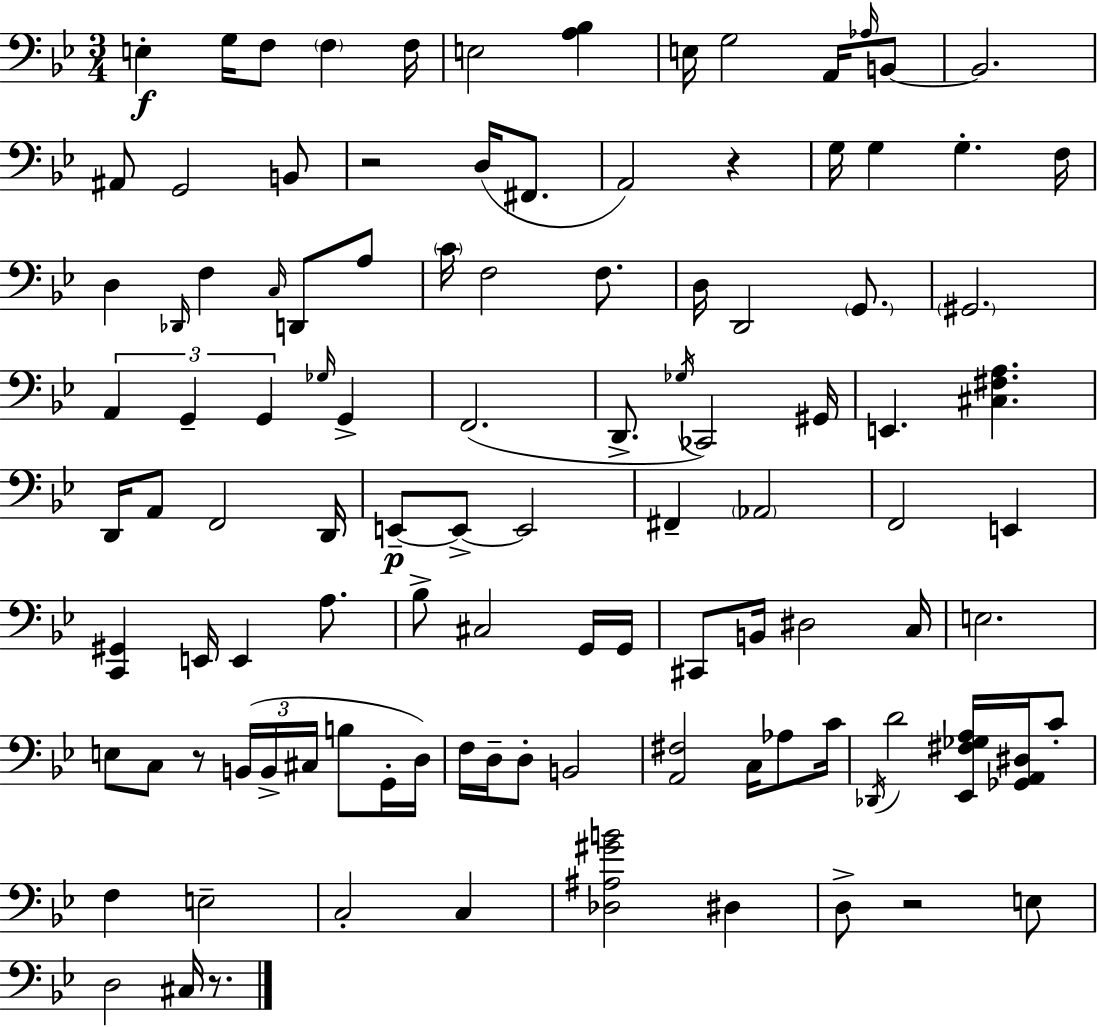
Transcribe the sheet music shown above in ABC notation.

X:1
T:
M:3/4
L:1/8
K:Gm clef=bass
!f!.=E,2 G,/2 F, F,2 F,/2 | =E,4 [A,B,]2 | =E,/2 G,4 A,,/2 {_A,/2} =B,,- | =B,,6 |
^A,, G,,4 =B,, | z4 (D,/2 ^F,,3/2 | A,,4) z2 | G,/2 G,2 .G,3 F,/2 |
D,2 {_D,,/2} F,2 {C,/2} =D,, A, | C/2 F,4 F,3/2 | D,/2 D,,4 G,,3/2 | ^G,,6 |
(3A,,2 !tenuto!G,,2 G,,2 {_G,/2} !accent!=G,,2 | (F,,6 | !accent!D,,3/2 {/_G,/2} _C,,4) ^G,,/2 | =E,,3 [^C,^F,A,]3 |
D,,/2 A,, F,,4 D,,/2 | !p!!tenuto!=E,,- !accent!=E,,- =E,,4 | !tenuto!^F,,2 _A,,4 | F,,4 =E,,2 |
[C,,^G,,]2 =E,,/2 =E,,2 A,3/2 | !accent!B, ^C,4 G,,/2 G,,/2 | ^C,, =B,,/2 ^D,4 =C,/2 | =E,6 |
=E, C, z (3(=B,,/2 !accent!=B,,/2 ^C,/2 =B, .G,,/2 D,/2) | F,/2 !tenuto!D,/2 .D, =B,,4 | [A,,^F,]4 C,/2 _A, C/2 | {/_D,,/2} =D4 [E,,^F,_G,A,]/2 [_G,,A,,^D,]/2 .C |
F,2 !tenuto!=E,4 | .C,4 C,2 | [_D,^A,^G=B]4 ^D,2 | !accent!D, z4 =E, |
D,4 ^C,/2 z3/2 |]